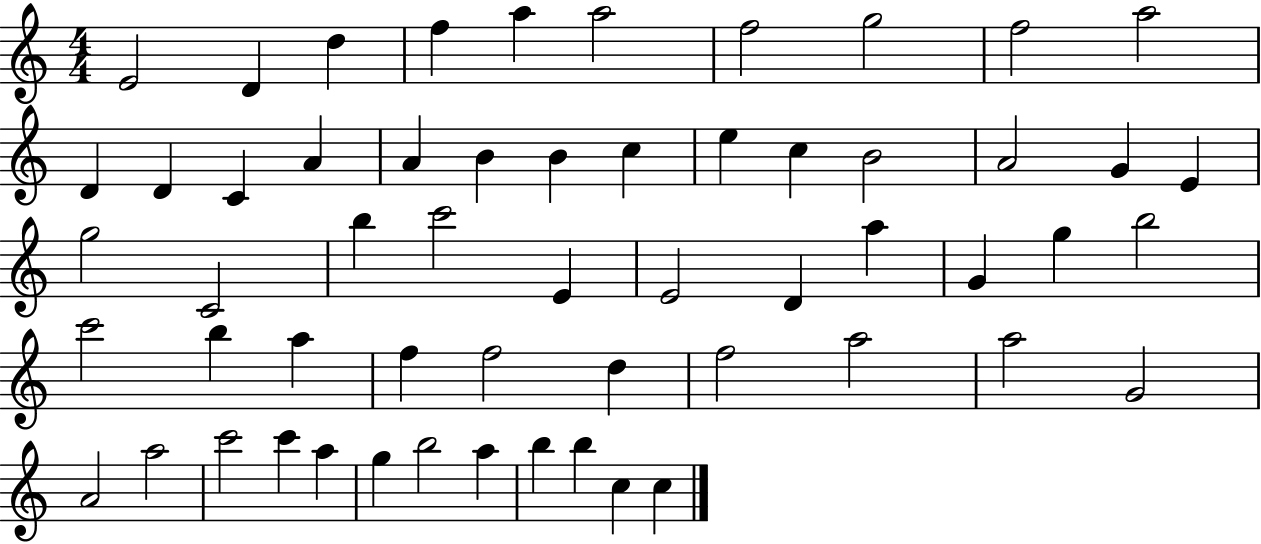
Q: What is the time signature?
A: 4/4